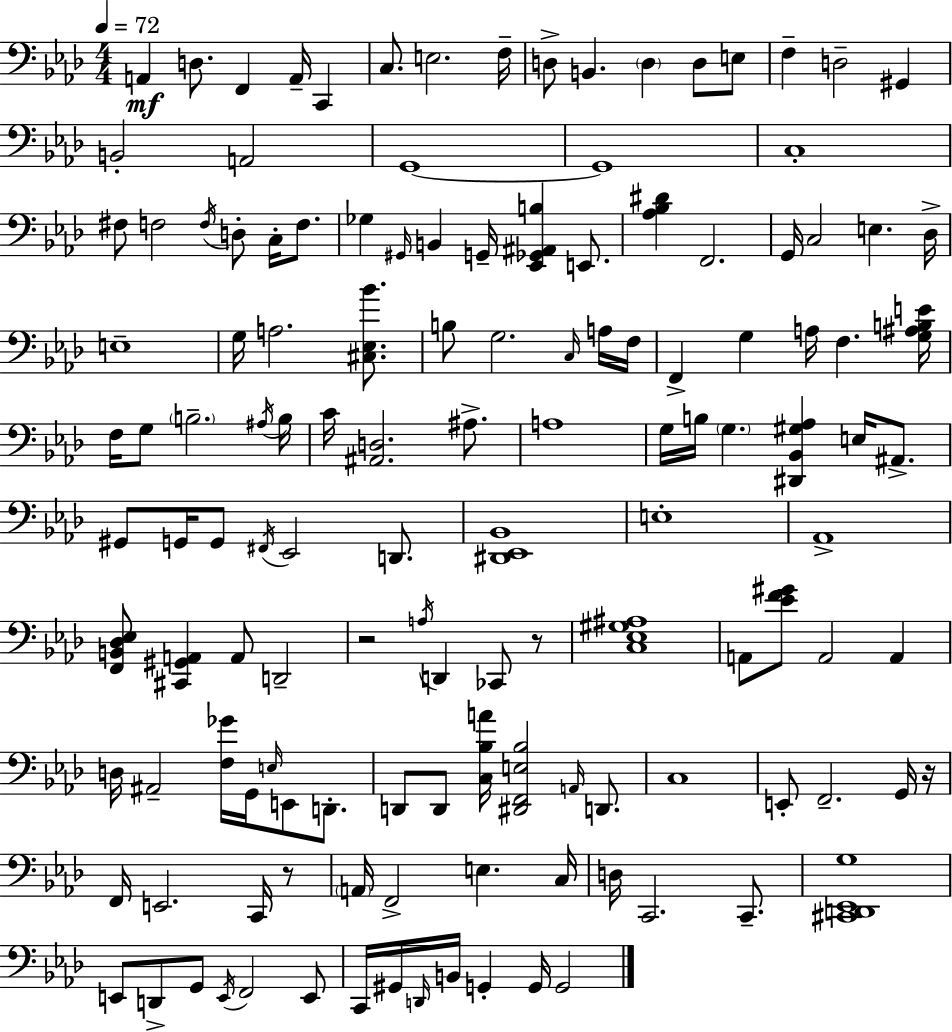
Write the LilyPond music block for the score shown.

{
  \clef bass
  \numericTimeSignature
  \time 4/4
  \key f \minor
  \tempo 4 = 72
  a,4\mf d8. f,4 a,16-- c,4 | c8. e2. f16-- | d8-> b,4. \parenthesize d4 d8 e8 | f4-- d2-- gis,4 | \break b,2-. a,2 | g,1~ | g,1 | c1-. | \break fis8 f2 \acciaccatura { f16 } d8-. c16-. f8. | ges4 \grace { gis,16 } b,4 g,16-- <ees, ges, ais, b>4 e,8. | <aes bes dis'>4 f,2. | g,16 c2 e4. des16-> | \break e1-- | g16 a2. <cis ees bes'>8. | b8 g2. \grace { c16 } a16 f16 | f,4-> g4 a16 f4. <g ais b e'>16 | \break f16 g8 \parenthesize b2.-- \acciaccatura { ais16 } b16 | c'16 <ais, d>2. ais8.-> | a1 | g16 b16 \parenthesize g4. <dis, bes, gis aes>4 e16 ais,8.-> | \break gis,8 g,16 g,8 \acciaccatura { fis,16 } ees,2 d,8. | <dis, ees, bes,>1 | e1-. | aes,1-> | \break <f, b, des ees>8 <cis, gis, a,>4 a,8 d,2-- | r2 \acciaccatura { a16 } d,4 ces,8 r8 | <c ees gis ais>1 | a,8 <ees' f' gis'>8 a,2 a,4 | \break d16 ais,2-- <f ges'>16 g,16 \grace { e16 } e,8 d,8.-. | d,8 d,8 <c bes a'>16 <dis, f, e bes>2 \grace { a,16 } d,8. | c1 | e,8-. f,2.-- g,16 r16 | \break f,16 e,2. c,16 r8 | \parenthesize a,16 f,2-> e4. c16 | d16 c,2. c,8.-- | <cis, d, ees, g>1 | \break e,8 d,8-> g,8 \acciaccatura { e,16 } f,2 e,8 | c,16 gis,16 \grace { d,16 } b,16 g,4-. g,16 g,2 | \bar "|."
}